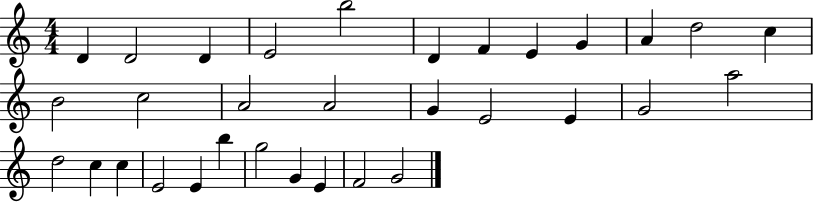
{
  \clef treble
  \numericTimeSignature
  \time 4/4
  \key c \major
  d'4 d'2 d'4 | e'2 b''2 | d'4 f'4 e'4 g'4 | a'4 d''2 c''4 | \break b'2 c''2 | a'2 a'2 | g'4 e'2 e'4 | g'2 a''2 | \break d''2 c''4 c''4 | e'2 e'4 b''4 | g''2 g'4 e'4 | f'2 g'2 | \break \bar "|."
}